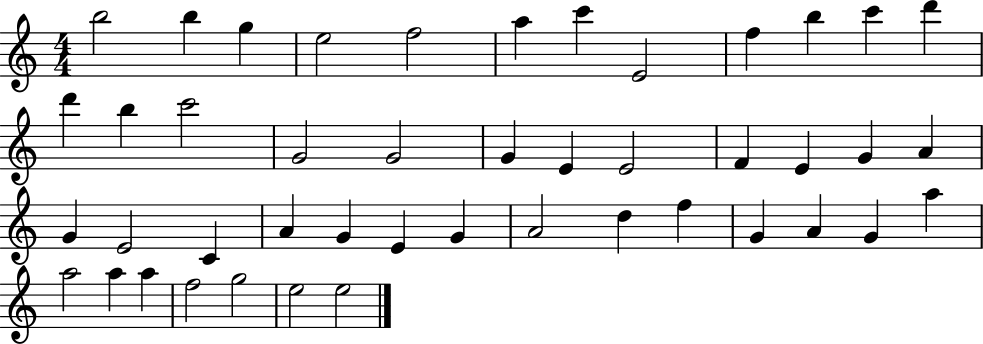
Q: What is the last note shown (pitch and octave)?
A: E5